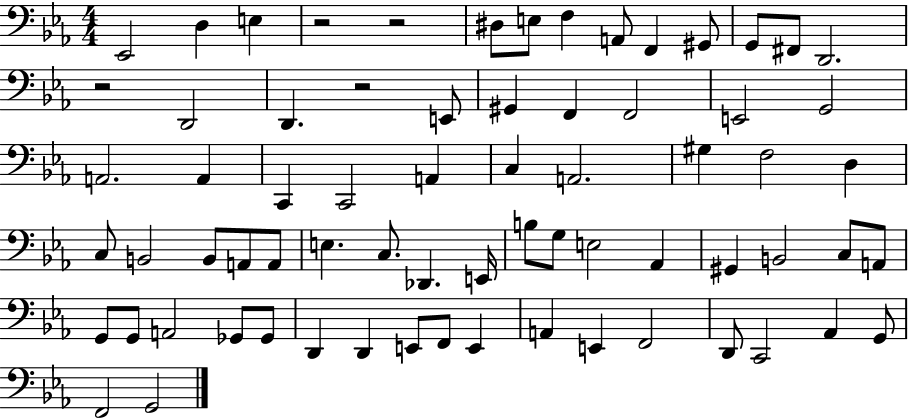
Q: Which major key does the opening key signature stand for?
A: Eb major